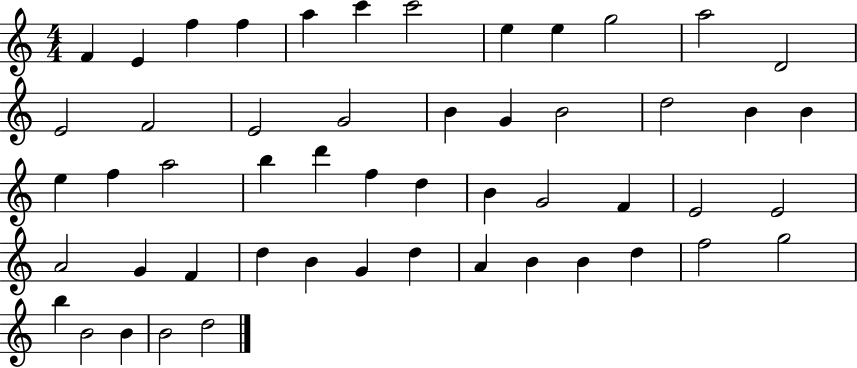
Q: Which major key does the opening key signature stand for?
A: C major